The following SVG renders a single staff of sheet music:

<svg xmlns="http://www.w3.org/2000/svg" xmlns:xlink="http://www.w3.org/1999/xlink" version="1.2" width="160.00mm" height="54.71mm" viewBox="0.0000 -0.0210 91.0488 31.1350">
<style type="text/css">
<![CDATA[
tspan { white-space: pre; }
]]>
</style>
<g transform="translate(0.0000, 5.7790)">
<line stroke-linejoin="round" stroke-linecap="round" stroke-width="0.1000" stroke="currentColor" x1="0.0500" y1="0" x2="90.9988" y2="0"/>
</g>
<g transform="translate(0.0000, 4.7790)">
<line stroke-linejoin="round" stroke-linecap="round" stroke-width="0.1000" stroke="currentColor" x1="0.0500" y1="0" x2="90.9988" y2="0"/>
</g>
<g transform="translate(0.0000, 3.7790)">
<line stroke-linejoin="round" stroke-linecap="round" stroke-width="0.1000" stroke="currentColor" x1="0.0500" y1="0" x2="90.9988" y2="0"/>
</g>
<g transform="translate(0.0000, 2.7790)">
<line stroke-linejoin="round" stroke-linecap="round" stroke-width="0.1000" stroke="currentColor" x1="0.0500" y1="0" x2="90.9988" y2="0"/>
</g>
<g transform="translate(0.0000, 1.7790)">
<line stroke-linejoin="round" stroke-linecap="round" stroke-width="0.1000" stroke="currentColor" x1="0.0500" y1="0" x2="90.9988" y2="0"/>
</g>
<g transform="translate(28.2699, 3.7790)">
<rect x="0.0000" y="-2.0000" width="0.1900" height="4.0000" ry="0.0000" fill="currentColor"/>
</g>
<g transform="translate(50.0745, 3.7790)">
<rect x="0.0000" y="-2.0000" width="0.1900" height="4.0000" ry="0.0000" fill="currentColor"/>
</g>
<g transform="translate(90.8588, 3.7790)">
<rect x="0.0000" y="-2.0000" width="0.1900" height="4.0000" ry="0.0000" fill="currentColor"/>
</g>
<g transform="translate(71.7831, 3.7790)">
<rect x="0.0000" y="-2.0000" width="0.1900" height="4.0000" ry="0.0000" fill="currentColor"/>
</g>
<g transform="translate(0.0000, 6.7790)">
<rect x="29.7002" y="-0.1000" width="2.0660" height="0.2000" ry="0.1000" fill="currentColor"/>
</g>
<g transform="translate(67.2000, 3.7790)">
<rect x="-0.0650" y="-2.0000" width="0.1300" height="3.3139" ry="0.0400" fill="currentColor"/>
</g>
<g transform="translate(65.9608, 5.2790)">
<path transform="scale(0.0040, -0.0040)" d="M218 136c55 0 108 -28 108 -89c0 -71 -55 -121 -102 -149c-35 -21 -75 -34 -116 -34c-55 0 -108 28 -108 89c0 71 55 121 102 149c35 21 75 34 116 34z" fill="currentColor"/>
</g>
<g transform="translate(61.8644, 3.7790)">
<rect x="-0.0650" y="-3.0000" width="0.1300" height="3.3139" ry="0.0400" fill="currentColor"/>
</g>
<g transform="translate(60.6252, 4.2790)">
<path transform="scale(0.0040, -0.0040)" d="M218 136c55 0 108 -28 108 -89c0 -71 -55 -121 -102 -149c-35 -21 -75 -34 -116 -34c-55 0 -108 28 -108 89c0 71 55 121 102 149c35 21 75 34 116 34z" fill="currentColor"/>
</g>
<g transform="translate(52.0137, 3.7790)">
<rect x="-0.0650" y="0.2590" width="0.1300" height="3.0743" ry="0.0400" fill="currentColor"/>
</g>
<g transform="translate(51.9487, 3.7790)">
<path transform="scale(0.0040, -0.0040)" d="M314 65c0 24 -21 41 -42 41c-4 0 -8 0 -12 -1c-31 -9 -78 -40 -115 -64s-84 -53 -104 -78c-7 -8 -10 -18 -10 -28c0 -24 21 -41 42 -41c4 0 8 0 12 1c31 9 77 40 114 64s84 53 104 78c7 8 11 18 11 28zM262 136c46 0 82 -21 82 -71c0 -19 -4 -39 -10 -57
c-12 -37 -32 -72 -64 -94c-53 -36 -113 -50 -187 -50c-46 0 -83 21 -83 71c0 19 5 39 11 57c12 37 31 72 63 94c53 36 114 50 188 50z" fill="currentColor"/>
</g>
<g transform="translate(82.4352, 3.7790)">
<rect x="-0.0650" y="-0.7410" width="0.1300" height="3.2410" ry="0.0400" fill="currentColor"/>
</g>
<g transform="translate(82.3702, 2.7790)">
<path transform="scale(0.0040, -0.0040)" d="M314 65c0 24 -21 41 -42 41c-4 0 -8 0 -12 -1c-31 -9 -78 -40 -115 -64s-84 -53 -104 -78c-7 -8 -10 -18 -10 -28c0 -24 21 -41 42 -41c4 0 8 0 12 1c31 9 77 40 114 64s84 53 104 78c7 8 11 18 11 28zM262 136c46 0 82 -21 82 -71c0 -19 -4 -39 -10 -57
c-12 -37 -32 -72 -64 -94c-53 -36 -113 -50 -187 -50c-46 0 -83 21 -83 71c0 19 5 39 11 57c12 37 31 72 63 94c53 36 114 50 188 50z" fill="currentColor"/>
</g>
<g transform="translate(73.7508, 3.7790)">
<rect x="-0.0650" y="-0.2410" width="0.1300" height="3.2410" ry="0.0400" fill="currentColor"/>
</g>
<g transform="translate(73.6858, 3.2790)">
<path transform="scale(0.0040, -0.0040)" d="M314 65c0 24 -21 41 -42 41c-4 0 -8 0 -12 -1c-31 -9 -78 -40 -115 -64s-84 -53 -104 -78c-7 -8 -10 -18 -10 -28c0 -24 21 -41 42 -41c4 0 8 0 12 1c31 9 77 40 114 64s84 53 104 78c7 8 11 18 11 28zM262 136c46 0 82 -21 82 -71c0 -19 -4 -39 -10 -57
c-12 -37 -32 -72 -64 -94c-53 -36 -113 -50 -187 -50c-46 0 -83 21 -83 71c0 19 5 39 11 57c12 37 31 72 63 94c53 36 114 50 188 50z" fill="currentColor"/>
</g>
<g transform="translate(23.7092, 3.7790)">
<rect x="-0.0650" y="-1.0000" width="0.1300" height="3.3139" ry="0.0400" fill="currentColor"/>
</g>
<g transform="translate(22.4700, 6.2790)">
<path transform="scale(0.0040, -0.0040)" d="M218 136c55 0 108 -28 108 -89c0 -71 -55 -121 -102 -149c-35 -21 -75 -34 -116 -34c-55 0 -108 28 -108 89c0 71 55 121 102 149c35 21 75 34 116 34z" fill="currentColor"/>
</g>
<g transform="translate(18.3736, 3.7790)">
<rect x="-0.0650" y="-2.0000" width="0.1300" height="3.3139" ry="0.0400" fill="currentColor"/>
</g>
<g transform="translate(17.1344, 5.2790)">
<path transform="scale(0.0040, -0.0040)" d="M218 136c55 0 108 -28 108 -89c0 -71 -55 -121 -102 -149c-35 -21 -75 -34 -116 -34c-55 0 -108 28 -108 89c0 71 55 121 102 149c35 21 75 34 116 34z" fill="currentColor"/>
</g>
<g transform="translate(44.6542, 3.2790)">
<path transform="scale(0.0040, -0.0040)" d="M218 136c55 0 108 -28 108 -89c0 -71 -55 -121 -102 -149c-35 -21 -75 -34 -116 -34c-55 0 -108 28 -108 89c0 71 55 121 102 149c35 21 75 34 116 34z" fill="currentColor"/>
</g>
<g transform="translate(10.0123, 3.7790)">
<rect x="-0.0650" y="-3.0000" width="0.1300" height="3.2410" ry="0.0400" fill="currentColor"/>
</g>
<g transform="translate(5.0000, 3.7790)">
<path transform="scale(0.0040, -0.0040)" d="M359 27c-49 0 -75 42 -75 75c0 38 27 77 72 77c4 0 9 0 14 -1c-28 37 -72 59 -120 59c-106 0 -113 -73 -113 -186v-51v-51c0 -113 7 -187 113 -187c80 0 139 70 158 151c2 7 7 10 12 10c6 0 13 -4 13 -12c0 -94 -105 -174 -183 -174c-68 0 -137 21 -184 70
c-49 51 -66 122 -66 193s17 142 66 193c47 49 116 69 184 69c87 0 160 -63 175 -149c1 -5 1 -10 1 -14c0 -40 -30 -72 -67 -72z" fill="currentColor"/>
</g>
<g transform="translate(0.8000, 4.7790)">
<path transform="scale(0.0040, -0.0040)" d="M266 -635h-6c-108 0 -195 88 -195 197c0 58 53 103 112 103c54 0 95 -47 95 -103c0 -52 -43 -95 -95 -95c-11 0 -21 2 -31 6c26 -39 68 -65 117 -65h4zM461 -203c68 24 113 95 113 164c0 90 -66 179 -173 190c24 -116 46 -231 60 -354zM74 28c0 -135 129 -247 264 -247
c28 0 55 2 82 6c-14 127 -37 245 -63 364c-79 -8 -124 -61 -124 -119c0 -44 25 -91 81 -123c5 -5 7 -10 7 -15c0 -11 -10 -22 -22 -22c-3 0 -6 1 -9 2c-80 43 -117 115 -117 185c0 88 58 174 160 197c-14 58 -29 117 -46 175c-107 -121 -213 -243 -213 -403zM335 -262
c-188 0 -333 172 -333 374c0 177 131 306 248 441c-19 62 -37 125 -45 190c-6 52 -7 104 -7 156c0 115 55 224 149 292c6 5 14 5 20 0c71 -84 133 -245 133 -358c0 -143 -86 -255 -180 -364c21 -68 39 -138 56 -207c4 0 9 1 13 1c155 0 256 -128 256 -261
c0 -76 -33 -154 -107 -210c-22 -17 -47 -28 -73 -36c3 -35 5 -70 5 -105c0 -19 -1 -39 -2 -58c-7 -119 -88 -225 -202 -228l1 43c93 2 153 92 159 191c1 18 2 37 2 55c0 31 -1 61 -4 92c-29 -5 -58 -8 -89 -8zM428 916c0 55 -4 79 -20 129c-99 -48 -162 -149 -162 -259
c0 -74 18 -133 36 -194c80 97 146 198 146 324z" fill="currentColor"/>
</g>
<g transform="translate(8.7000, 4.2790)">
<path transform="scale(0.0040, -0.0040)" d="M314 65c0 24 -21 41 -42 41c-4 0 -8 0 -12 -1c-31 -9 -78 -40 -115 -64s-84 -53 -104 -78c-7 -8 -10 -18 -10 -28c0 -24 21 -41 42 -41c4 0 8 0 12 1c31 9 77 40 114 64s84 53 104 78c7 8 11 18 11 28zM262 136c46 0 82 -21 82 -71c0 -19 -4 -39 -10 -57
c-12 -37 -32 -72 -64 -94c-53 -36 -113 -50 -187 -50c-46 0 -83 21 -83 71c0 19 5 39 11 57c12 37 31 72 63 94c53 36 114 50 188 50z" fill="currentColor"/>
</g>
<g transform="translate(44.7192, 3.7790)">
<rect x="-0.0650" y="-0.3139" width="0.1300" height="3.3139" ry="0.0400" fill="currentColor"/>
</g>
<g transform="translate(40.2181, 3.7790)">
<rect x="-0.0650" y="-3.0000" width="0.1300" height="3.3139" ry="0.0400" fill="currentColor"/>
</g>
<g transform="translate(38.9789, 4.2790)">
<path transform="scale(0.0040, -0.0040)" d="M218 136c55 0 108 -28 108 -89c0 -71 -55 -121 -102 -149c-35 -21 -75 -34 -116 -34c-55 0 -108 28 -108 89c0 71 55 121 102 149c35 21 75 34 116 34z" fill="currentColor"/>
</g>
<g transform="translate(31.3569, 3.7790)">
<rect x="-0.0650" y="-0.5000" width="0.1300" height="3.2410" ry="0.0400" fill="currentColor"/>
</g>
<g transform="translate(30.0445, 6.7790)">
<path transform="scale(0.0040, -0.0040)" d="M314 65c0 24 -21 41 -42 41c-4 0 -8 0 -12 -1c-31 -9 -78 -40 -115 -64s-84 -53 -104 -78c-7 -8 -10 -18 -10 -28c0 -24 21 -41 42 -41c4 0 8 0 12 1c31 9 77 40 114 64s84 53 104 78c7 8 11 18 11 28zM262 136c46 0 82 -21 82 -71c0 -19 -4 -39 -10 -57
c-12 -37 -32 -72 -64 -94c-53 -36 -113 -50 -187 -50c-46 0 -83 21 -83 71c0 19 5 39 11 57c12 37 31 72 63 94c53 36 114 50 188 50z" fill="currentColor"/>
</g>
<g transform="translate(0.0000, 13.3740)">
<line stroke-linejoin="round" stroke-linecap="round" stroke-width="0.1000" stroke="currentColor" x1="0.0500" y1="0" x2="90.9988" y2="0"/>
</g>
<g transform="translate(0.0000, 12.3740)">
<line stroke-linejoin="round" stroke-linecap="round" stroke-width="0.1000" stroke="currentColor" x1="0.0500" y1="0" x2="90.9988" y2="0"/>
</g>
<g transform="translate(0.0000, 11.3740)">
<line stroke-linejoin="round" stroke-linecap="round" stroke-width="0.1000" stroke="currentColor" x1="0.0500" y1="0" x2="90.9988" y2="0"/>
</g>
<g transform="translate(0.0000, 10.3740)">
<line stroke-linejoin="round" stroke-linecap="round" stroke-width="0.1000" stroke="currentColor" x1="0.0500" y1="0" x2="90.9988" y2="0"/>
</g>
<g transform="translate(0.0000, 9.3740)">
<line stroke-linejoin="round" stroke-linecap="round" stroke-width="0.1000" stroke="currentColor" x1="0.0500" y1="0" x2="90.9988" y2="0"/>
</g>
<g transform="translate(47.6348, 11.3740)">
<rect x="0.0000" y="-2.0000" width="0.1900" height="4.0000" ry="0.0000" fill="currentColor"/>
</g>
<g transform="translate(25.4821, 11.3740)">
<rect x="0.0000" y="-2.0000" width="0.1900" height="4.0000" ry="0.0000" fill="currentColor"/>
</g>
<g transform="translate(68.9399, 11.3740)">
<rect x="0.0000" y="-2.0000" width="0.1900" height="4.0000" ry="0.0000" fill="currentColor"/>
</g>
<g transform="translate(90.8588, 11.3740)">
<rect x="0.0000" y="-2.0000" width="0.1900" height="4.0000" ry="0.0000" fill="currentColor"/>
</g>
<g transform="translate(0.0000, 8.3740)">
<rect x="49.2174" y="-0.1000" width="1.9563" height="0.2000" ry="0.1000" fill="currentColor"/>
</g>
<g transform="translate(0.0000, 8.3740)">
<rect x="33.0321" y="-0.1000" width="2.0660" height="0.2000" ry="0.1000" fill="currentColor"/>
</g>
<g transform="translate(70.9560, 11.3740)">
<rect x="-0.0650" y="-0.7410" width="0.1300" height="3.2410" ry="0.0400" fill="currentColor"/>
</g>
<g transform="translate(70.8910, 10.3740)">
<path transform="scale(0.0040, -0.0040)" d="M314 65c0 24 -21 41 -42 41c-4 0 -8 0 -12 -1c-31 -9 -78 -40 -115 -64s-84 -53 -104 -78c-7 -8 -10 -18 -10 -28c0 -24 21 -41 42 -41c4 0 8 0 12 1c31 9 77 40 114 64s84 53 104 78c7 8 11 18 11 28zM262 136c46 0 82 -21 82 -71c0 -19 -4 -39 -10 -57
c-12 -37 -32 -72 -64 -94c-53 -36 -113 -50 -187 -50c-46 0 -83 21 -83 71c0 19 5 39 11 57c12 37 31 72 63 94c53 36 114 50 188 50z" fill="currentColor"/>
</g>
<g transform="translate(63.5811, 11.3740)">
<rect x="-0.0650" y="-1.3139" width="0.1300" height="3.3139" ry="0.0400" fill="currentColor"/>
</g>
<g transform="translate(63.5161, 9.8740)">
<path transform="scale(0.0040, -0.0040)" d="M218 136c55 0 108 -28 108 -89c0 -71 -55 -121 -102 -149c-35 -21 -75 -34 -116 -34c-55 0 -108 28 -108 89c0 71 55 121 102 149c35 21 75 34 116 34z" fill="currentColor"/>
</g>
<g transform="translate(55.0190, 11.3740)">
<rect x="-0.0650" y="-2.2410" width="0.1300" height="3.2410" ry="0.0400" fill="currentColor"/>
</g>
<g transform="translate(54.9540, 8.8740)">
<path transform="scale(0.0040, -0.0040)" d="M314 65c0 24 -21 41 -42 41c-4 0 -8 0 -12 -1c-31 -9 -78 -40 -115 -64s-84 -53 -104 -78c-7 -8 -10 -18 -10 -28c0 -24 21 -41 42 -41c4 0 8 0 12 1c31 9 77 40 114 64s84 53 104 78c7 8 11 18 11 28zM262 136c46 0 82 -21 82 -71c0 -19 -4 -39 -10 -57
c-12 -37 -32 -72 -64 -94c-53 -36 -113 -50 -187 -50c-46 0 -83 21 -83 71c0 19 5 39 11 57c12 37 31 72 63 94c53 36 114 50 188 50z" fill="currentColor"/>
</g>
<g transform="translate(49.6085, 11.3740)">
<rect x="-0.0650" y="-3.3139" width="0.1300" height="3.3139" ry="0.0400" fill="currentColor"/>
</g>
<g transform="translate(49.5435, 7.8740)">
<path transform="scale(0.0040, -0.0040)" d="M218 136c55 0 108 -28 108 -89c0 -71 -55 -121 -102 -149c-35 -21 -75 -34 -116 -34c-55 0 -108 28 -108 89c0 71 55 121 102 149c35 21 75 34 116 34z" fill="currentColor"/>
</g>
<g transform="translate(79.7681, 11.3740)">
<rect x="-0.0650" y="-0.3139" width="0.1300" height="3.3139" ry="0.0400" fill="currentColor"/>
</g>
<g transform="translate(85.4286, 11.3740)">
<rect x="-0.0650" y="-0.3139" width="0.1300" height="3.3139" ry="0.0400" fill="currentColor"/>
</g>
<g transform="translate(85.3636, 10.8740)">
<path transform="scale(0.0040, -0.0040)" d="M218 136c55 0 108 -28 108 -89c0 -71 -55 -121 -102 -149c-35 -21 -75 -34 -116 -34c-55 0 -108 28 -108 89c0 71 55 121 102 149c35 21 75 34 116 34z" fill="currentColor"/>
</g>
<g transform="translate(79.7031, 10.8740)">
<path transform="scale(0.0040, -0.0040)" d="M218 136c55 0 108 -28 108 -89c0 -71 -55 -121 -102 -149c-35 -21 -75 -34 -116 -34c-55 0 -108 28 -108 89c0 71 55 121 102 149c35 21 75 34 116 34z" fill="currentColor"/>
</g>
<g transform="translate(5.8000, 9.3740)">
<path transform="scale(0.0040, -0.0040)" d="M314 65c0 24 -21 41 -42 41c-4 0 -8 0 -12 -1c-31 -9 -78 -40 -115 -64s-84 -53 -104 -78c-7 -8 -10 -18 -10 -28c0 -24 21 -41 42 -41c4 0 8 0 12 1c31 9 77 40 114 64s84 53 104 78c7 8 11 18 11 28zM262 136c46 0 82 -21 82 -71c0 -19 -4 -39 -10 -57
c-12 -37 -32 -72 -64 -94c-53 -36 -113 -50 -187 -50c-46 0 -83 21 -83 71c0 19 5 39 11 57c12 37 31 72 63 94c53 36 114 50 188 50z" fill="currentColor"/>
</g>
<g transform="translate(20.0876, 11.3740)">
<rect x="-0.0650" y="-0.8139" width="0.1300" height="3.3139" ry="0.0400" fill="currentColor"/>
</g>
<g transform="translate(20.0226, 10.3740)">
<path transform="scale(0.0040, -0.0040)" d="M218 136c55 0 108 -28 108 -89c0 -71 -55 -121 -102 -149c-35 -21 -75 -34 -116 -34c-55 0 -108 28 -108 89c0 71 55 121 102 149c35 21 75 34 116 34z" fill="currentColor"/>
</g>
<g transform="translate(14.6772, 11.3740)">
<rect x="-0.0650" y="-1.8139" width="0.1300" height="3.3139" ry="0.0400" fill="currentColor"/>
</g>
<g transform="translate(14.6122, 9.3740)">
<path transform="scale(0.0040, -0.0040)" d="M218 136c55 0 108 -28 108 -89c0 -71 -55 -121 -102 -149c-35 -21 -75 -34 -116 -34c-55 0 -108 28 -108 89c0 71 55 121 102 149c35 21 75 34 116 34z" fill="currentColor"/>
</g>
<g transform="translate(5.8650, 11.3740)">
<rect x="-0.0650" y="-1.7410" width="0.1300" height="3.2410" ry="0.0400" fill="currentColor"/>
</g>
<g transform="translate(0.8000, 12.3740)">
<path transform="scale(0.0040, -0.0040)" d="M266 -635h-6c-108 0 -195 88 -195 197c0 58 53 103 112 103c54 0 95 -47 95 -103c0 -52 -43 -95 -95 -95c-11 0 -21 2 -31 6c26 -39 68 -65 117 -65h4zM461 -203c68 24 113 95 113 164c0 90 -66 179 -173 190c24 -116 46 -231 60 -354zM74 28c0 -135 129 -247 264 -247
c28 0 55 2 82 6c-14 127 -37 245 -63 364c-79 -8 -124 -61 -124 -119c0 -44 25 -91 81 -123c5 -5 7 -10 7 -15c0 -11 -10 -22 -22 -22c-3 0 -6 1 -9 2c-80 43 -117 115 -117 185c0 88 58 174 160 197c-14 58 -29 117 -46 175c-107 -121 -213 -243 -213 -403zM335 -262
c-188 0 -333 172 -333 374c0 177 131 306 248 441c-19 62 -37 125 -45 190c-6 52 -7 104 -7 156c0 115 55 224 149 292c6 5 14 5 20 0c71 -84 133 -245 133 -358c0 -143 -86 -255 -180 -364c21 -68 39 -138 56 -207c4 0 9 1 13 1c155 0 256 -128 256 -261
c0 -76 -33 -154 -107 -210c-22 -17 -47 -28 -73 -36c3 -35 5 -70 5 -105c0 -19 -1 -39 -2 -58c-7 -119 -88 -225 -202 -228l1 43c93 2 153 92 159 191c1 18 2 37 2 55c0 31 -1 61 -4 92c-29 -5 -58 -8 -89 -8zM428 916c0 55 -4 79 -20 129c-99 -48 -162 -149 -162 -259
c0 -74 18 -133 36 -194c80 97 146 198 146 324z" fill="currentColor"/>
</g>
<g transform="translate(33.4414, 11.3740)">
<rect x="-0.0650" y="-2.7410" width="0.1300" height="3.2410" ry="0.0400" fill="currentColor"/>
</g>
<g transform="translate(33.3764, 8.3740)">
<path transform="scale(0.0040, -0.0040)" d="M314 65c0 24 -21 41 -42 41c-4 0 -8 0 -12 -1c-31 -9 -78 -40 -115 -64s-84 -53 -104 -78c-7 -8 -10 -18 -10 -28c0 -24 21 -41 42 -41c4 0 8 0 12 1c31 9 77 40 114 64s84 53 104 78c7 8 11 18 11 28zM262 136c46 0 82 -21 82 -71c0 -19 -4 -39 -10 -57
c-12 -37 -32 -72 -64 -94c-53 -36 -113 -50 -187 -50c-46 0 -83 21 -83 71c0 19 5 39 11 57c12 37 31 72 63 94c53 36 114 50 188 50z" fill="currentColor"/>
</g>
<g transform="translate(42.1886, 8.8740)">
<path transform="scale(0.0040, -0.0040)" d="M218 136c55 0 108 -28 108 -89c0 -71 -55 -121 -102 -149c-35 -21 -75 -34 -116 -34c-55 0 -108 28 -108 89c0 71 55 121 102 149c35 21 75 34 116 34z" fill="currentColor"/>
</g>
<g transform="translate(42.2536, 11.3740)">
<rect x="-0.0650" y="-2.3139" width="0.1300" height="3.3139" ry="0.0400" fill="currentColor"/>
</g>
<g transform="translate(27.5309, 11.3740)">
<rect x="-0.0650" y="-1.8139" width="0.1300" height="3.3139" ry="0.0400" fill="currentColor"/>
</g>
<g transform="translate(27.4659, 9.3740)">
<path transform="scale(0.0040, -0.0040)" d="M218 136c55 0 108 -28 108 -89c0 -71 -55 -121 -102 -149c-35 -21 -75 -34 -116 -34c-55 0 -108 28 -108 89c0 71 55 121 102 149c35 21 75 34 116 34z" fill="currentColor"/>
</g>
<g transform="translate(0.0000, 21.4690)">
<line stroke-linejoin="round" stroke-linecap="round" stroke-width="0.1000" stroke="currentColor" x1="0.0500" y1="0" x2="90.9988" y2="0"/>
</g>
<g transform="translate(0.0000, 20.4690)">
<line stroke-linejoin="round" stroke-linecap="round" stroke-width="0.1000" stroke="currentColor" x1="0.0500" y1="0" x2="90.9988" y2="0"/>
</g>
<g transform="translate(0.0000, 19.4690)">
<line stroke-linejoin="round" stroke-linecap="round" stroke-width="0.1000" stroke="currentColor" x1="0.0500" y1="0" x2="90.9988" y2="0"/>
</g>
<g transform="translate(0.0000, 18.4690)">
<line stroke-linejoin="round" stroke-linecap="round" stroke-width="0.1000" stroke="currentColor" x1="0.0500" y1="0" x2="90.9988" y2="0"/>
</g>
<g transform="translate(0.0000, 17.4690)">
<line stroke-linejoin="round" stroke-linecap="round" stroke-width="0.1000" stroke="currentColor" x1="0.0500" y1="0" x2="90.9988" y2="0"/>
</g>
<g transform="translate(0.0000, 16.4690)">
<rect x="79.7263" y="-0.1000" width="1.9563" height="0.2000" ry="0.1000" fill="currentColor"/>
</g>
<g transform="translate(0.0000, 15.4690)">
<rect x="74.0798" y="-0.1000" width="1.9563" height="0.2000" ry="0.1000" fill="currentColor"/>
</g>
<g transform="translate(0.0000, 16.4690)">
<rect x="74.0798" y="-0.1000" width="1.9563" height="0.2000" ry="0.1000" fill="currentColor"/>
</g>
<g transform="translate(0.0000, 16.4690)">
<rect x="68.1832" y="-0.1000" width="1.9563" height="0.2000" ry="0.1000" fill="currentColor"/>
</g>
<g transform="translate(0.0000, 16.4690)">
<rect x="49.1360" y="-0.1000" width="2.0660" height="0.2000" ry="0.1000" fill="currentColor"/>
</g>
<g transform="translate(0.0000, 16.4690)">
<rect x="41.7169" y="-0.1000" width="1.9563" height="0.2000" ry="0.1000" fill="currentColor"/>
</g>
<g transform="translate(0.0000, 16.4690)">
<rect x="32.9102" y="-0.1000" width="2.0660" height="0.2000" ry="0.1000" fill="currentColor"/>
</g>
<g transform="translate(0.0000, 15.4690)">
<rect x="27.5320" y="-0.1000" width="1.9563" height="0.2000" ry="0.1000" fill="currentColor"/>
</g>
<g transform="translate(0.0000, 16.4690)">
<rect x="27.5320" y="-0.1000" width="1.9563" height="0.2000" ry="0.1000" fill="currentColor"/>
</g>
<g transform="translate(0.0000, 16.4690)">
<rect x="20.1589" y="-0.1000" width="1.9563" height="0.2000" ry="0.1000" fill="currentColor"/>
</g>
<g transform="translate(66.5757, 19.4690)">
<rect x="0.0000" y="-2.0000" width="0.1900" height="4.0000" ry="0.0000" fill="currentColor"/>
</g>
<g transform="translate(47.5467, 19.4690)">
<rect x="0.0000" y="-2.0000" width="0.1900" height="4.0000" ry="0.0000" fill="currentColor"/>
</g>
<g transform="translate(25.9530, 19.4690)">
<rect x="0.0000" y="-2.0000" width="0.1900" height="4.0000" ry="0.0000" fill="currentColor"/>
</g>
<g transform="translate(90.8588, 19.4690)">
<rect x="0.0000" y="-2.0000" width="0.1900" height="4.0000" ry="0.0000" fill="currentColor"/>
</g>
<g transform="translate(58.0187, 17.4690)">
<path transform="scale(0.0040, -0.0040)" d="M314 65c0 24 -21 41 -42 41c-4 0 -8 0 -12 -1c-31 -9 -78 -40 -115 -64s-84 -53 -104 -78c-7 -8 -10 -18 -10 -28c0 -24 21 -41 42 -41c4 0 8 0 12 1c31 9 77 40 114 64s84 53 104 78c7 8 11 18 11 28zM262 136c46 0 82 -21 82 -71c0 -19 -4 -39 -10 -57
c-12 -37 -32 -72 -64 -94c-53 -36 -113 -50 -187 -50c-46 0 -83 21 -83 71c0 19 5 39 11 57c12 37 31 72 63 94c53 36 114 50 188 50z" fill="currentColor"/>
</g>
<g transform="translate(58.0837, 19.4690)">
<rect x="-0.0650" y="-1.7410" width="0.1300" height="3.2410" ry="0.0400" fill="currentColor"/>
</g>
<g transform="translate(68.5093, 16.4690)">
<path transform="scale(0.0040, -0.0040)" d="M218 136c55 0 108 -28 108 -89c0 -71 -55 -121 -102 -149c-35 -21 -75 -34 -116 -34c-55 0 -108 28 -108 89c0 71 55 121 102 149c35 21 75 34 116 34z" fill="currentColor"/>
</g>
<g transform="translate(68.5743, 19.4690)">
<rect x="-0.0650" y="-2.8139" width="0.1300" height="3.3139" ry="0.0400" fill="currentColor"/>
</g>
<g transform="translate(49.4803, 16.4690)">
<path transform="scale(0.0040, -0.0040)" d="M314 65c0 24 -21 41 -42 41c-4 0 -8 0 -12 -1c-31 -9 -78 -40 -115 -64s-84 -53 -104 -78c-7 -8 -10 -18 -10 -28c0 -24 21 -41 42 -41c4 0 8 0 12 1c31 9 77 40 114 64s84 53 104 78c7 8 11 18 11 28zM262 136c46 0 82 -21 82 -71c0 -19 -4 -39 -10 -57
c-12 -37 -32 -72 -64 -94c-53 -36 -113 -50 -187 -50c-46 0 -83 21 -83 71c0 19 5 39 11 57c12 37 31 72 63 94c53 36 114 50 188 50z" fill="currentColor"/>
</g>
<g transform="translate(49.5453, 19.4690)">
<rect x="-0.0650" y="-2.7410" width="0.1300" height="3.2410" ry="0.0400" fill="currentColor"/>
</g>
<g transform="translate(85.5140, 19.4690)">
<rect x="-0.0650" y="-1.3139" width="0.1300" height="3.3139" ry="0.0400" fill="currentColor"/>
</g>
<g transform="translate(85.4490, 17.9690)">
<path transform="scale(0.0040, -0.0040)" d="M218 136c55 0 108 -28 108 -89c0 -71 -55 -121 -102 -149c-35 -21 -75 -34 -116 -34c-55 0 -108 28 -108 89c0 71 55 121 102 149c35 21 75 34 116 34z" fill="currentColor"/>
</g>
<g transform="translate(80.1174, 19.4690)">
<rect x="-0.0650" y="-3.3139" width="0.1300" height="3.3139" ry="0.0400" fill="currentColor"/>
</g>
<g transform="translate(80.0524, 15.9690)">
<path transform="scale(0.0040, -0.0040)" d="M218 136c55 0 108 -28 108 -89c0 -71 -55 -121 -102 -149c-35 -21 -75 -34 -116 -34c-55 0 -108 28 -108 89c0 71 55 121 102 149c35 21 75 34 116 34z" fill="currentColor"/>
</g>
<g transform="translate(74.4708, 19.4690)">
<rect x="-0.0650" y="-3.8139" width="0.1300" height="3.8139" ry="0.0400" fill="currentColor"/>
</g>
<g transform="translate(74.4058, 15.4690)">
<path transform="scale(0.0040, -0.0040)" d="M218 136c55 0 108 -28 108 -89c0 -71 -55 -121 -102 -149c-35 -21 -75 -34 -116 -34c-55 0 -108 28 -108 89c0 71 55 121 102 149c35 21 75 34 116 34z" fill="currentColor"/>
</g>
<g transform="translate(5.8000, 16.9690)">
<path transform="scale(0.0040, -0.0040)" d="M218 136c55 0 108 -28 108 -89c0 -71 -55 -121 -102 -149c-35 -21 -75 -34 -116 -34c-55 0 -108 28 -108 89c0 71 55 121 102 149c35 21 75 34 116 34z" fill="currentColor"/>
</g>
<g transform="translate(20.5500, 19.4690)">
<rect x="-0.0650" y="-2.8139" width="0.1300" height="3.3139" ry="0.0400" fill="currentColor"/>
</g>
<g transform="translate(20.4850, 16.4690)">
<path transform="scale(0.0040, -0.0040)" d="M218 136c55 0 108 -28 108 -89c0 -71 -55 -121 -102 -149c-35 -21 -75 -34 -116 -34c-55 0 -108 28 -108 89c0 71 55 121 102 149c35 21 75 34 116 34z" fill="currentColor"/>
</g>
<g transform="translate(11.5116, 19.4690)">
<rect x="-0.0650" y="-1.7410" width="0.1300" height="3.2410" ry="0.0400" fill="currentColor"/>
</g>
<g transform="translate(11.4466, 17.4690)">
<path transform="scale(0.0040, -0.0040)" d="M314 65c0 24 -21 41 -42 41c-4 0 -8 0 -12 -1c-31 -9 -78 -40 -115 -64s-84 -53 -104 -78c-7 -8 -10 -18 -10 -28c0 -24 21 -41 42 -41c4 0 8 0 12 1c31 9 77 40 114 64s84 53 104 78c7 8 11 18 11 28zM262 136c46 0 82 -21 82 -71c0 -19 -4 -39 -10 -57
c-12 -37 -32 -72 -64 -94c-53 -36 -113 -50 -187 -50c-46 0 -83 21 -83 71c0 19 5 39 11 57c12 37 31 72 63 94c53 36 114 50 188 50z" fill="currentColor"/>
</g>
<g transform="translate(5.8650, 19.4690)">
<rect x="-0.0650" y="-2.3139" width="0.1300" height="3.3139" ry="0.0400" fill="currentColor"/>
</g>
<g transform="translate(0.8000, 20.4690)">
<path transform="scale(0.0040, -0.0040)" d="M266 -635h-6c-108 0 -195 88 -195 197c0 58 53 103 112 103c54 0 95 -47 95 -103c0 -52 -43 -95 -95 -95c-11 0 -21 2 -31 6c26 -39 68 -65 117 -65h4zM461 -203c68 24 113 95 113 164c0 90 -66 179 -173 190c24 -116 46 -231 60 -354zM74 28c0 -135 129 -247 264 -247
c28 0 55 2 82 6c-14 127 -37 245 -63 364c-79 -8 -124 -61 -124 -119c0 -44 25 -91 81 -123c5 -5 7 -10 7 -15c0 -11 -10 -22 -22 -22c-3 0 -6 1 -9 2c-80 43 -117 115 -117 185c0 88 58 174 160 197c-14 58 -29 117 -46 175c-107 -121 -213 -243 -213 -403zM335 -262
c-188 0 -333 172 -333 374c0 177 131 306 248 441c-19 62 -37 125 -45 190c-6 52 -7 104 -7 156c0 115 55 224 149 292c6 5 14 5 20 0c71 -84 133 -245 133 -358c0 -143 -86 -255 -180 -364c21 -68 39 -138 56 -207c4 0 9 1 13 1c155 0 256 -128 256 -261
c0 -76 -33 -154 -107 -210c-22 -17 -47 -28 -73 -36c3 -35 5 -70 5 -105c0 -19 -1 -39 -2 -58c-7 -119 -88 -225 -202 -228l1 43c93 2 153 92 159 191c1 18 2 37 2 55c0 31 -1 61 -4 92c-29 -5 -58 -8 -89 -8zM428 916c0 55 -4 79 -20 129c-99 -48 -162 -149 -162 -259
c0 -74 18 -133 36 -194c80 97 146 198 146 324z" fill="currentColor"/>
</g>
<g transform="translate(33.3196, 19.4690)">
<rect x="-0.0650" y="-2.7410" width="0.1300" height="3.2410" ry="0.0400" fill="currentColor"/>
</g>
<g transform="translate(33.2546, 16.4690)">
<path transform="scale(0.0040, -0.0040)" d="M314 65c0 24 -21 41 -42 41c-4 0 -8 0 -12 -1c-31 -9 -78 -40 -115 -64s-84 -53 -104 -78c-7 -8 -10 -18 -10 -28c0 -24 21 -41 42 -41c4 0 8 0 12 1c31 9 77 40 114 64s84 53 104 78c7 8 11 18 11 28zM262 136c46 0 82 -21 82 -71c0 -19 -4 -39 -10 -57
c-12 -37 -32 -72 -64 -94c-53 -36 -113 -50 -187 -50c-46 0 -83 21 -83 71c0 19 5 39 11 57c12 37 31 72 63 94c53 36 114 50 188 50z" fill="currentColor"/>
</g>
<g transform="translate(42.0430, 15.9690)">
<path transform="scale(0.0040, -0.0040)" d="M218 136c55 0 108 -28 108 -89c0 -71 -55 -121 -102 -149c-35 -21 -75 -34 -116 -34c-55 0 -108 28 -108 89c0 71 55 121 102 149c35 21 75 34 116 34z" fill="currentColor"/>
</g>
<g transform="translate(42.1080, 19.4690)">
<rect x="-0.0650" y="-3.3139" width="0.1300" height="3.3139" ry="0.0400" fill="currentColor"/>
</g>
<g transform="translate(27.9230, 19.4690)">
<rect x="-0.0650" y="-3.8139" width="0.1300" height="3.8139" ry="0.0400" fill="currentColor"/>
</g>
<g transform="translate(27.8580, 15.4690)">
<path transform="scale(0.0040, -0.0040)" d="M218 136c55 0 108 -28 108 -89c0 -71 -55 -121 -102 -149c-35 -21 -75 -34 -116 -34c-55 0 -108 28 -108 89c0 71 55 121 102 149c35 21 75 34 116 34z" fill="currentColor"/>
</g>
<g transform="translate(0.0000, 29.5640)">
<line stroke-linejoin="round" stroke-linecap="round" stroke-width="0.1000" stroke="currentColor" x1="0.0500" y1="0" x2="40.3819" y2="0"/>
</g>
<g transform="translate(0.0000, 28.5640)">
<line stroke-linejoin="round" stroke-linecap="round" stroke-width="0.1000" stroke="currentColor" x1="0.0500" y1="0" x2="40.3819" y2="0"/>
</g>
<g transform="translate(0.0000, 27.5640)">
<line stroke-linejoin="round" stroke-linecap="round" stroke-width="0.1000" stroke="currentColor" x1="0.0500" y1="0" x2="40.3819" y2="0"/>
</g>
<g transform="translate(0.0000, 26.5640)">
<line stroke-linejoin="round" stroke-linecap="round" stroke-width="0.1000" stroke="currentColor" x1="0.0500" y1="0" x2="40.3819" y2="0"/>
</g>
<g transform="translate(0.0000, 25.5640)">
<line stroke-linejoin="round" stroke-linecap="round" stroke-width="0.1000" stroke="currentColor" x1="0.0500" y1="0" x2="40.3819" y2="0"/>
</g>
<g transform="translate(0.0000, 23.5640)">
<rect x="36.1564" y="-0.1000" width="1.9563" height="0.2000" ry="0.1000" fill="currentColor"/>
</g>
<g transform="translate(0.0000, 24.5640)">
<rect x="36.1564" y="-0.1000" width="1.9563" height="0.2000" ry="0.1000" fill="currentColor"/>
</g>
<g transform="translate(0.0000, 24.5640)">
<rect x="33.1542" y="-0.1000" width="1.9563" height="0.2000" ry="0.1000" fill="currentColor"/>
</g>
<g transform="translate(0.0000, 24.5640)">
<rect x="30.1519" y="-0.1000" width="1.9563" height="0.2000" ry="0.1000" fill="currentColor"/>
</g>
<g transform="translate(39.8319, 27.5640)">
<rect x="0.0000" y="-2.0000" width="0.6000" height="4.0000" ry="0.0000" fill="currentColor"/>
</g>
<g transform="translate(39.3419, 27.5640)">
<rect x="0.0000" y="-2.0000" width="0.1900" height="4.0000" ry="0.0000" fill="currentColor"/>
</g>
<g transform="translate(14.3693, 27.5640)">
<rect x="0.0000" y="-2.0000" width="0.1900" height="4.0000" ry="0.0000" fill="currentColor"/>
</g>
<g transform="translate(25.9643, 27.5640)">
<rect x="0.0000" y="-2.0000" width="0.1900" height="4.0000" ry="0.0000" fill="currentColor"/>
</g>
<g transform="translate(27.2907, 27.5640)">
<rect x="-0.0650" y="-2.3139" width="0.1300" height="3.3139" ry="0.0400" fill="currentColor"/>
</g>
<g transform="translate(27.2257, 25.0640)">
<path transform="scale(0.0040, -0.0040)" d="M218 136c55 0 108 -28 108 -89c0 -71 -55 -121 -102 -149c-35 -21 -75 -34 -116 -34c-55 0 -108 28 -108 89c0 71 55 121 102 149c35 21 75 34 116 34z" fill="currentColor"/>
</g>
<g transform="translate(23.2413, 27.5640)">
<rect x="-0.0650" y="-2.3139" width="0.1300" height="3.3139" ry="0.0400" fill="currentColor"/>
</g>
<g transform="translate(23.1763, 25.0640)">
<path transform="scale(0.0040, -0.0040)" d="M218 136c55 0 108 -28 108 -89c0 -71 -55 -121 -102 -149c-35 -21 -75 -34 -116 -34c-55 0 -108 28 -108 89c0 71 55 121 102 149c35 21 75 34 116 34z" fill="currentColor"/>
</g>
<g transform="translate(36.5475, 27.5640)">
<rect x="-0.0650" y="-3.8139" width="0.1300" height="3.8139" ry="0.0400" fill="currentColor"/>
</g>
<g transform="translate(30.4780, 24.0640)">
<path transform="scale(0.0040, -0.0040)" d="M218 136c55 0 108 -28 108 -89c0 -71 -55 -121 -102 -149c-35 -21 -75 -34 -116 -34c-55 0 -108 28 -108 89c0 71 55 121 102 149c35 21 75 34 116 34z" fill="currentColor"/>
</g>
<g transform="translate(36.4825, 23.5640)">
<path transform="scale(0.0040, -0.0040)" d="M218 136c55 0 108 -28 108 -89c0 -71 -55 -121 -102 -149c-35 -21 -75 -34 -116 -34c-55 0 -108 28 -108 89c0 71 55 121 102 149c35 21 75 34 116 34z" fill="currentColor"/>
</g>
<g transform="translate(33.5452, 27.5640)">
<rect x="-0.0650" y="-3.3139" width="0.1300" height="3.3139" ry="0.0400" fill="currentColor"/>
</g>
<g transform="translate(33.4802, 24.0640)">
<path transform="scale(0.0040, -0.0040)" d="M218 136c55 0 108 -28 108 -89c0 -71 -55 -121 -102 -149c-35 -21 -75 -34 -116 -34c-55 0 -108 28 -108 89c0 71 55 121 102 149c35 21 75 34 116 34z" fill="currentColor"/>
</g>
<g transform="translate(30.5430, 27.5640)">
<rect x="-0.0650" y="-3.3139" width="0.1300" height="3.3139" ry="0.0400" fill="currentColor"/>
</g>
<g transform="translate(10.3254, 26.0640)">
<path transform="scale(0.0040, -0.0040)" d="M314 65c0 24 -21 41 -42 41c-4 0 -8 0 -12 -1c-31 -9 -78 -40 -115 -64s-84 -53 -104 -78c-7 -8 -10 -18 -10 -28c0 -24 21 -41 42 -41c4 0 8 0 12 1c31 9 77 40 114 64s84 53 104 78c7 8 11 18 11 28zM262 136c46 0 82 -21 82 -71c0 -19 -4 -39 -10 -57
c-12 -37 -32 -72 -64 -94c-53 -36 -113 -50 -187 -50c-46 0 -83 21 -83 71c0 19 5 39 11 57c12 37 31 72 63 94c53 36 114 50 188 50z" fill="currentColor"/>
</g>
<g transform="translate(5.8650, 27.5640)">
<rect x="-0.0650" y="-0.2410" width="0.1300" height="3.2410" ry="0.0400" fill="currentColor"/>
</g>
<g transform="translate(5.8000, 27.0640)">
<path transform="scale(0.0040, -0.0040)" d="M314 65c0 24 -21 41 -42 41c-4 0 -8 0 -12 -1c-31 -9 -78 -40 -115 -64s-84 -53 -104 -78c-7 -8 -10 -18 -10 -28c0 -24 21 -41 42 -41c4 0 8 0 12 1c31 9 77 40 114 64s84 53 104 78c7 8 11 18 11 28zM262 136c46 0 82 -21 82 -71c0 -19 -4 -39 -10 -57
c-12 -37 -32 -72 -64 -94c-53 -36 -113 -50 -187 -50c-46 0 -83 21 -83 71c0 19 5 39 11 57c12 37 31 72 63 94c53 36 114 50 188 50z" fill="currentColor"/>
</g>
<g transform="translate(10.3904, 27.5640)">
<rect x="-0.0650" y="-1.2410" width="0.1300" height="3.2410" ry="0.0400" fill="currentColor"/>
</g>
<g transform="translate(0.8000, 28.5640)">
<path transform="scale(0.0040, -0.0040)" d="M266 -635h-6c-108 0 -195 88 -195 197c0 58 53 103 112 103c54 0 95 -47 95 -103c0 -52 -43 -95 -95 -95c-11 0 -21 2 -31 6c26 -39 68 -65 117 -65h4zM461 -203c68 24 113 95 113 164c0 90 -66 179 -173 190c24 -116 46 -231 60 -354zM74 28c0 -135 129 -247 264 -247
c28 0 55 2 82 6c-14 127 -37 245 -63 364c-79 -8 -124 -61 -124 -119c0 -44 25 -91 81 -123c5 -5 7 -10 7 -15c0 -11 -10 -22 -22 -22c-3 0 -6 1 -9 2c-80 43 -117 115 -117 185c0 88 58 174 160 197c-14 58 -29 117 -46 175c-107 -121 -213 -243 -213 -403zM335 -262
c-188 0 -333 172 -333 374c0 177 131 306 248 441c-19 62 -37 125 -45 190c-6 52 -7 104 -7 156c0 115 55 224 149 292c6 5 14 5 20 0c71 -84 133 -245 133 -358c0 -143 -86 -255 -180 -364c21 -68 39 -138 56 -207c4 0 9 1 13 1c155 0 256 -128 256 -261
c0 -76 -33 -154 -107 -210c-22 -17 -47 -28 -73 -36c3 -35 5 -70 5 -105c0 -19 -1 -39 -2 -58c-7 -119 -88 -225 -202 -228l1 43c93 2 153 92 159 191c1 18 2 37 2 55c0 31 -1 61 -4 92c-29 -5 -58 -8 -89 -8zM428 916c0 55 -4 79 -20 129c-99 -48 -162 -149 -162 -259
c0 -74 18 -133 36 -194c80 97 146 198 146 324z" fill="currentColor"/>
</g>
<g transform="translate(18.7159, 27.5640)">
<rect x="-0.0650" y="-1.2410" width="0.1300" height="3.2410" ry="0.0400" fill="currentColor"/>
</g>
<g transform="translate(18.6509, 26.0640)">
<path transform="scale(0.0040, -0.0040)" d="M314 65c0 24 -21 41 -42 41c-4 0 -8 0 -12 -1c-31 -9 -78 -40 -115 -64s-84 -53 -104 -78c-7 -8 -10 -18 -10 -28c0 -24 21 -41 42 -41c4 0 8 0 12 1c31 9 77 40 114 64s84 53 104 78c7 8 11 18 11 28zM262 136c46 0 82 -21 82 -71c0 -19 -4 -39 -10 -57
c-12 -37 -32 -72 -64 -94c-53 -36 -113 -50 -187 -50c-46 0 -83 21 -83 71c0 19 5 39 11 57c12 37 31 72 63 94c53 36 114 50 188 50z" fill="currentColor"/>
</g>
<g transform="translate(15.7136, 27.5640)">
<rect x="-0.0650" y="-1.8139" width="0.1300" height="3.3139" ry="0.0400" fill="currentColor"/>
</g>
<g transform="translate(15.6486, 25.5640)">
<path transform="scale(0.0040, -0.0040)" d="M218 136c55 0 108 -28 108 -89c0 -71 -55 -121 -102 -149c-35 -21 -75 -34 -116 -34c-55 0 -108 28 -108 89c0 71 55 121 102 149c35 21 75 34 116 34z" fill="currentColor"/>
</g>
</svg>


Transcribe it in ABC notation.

X:1
T:
M:C
L:1/8
K:C
A4 F2 D2 | C4 A2 c2 | B4 A2 F2 | c4 d4 |
f4 f2 d2 | f2 a4 g2 | b2 g4 e2 | d4 c2 c2 |
g2 f4 a2 | c'2 a4 b2 | a4 f4 | a2 c'2 b2 e2 |
c4 e4 | f2 e4 g2 | g2 b2 b2 c'2 |]